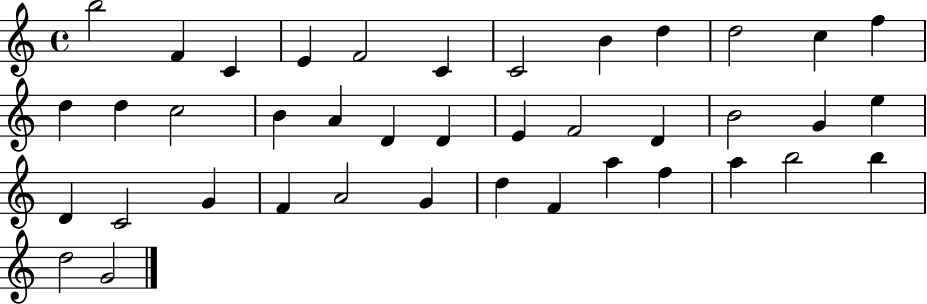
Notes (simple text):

B5/h F4/q C4/q E4/q F4/h C4/q C4/h B4/q D5/q D5/h C5/q F5/q D5/q D5/q C5/h B4/q A4/q D4/q D4/q E4/q F4/h D4/q B4/h G4/q E5/q D4/q C4/h G4/q F4/q A4/h G4/q D5/q F4/q A5/q F5/q A5/q B5/h B5/q D5/h G4/h